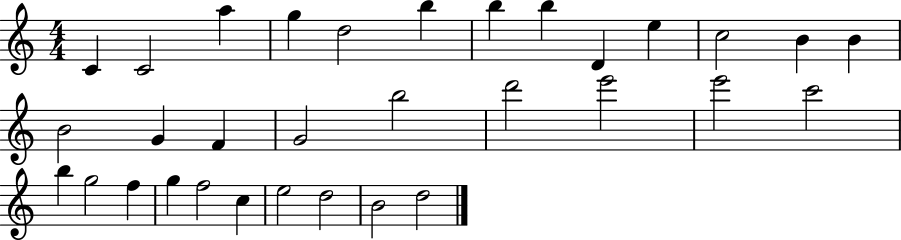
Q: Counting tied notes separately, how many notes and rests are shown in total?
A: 32